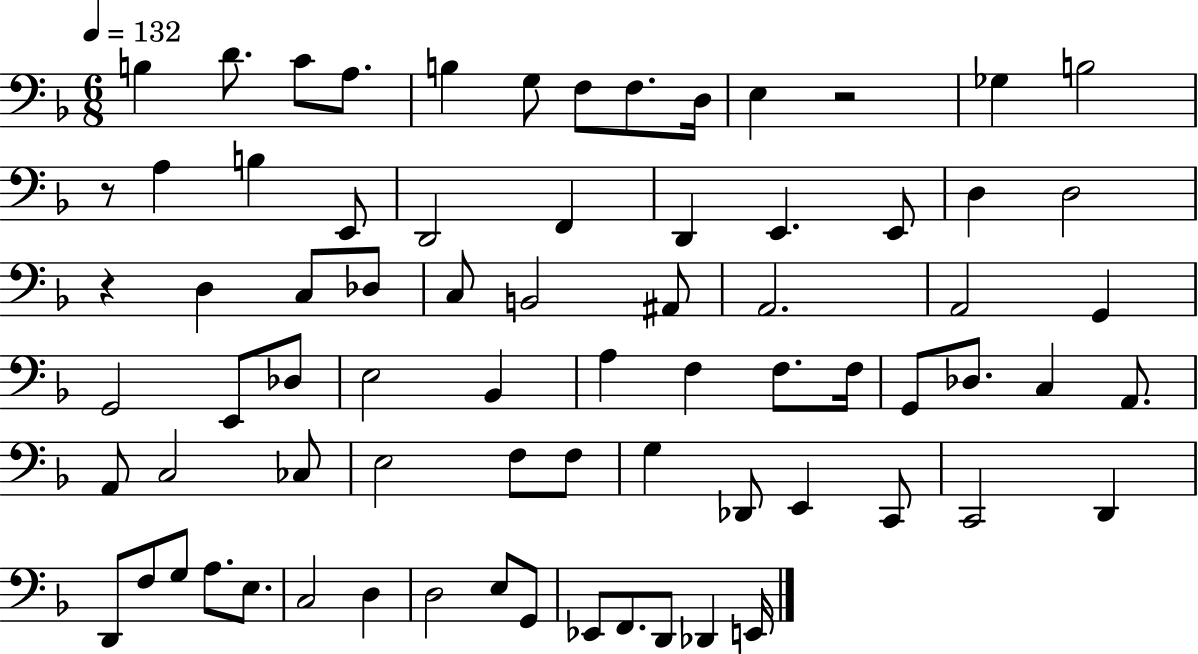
{
  \clef bass
  \numericTimeSignature
  \time 6/8
  \key f \major
  \tempo 4 = 132
  b4 d'8. c'8 a8. | b4 g8 f8 f8. d16 | e4 r2 | ges4 b2 | \break r8 a4 b4 e,8 | d,2 f,4 | d,4 e,4. e,8 | d4 d2 | \break r4 d4 c8 des8 | c8 b,2 ais,8 | a,2. | a,2 g,4 | \break g,2 e,8 des8 | e2 bes,4 | a4 f4 f8. f16 | g,8 des8. c4 a,8. | \break a,8 c2 ces8 | e2 f8 f8 | g4 des,8 e,4 c,8 | c,2 d,4 | \break d,8 f8 g8 a8. e8. | c2 d4 | d2 e8 g,8 | ees,8 f,8. d,8 des,4 e,16 | \break \bar "|."
}